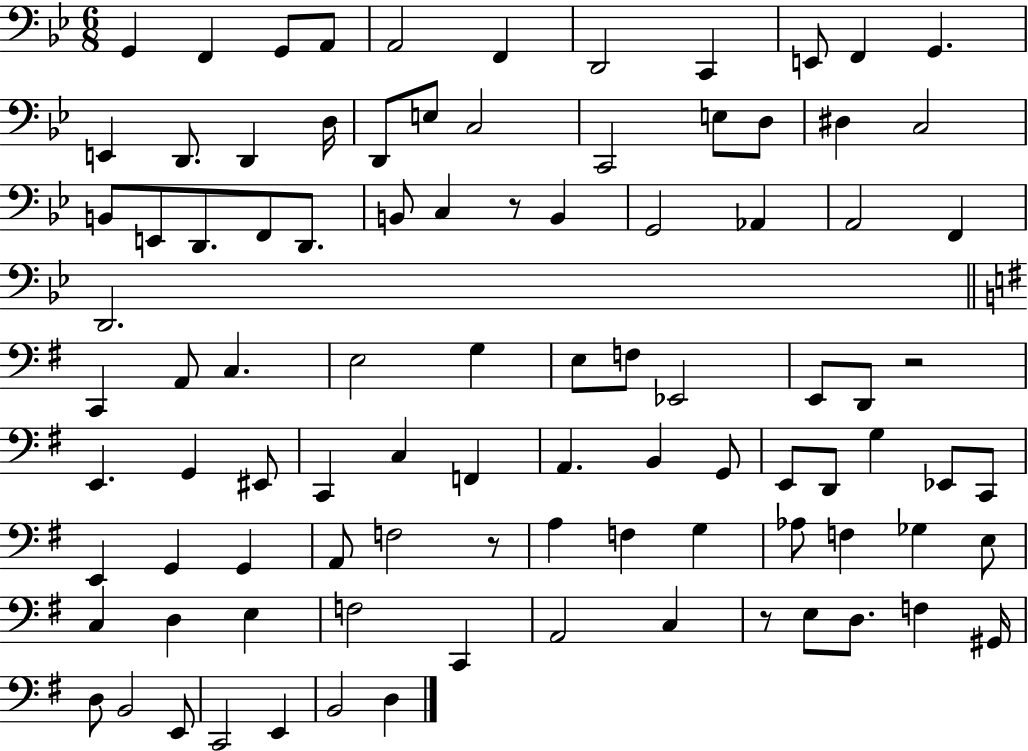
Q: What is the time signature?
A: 6/8